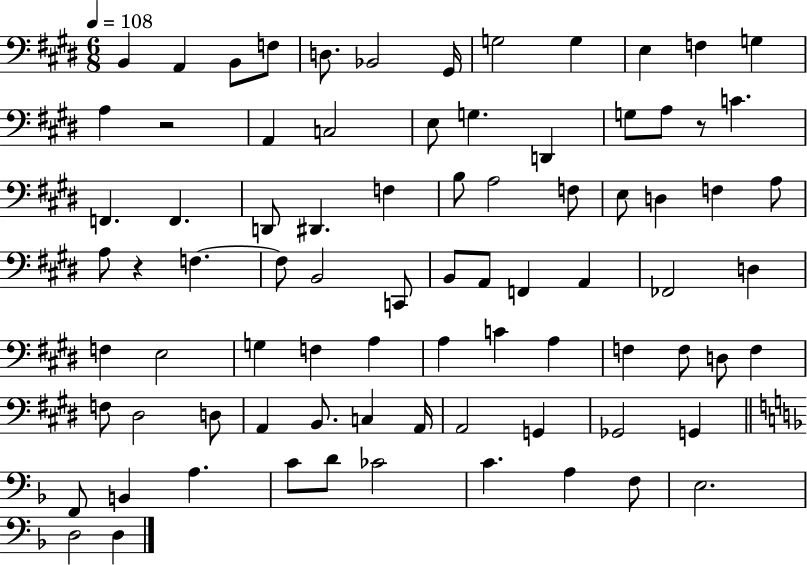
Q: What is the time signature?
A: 6/8